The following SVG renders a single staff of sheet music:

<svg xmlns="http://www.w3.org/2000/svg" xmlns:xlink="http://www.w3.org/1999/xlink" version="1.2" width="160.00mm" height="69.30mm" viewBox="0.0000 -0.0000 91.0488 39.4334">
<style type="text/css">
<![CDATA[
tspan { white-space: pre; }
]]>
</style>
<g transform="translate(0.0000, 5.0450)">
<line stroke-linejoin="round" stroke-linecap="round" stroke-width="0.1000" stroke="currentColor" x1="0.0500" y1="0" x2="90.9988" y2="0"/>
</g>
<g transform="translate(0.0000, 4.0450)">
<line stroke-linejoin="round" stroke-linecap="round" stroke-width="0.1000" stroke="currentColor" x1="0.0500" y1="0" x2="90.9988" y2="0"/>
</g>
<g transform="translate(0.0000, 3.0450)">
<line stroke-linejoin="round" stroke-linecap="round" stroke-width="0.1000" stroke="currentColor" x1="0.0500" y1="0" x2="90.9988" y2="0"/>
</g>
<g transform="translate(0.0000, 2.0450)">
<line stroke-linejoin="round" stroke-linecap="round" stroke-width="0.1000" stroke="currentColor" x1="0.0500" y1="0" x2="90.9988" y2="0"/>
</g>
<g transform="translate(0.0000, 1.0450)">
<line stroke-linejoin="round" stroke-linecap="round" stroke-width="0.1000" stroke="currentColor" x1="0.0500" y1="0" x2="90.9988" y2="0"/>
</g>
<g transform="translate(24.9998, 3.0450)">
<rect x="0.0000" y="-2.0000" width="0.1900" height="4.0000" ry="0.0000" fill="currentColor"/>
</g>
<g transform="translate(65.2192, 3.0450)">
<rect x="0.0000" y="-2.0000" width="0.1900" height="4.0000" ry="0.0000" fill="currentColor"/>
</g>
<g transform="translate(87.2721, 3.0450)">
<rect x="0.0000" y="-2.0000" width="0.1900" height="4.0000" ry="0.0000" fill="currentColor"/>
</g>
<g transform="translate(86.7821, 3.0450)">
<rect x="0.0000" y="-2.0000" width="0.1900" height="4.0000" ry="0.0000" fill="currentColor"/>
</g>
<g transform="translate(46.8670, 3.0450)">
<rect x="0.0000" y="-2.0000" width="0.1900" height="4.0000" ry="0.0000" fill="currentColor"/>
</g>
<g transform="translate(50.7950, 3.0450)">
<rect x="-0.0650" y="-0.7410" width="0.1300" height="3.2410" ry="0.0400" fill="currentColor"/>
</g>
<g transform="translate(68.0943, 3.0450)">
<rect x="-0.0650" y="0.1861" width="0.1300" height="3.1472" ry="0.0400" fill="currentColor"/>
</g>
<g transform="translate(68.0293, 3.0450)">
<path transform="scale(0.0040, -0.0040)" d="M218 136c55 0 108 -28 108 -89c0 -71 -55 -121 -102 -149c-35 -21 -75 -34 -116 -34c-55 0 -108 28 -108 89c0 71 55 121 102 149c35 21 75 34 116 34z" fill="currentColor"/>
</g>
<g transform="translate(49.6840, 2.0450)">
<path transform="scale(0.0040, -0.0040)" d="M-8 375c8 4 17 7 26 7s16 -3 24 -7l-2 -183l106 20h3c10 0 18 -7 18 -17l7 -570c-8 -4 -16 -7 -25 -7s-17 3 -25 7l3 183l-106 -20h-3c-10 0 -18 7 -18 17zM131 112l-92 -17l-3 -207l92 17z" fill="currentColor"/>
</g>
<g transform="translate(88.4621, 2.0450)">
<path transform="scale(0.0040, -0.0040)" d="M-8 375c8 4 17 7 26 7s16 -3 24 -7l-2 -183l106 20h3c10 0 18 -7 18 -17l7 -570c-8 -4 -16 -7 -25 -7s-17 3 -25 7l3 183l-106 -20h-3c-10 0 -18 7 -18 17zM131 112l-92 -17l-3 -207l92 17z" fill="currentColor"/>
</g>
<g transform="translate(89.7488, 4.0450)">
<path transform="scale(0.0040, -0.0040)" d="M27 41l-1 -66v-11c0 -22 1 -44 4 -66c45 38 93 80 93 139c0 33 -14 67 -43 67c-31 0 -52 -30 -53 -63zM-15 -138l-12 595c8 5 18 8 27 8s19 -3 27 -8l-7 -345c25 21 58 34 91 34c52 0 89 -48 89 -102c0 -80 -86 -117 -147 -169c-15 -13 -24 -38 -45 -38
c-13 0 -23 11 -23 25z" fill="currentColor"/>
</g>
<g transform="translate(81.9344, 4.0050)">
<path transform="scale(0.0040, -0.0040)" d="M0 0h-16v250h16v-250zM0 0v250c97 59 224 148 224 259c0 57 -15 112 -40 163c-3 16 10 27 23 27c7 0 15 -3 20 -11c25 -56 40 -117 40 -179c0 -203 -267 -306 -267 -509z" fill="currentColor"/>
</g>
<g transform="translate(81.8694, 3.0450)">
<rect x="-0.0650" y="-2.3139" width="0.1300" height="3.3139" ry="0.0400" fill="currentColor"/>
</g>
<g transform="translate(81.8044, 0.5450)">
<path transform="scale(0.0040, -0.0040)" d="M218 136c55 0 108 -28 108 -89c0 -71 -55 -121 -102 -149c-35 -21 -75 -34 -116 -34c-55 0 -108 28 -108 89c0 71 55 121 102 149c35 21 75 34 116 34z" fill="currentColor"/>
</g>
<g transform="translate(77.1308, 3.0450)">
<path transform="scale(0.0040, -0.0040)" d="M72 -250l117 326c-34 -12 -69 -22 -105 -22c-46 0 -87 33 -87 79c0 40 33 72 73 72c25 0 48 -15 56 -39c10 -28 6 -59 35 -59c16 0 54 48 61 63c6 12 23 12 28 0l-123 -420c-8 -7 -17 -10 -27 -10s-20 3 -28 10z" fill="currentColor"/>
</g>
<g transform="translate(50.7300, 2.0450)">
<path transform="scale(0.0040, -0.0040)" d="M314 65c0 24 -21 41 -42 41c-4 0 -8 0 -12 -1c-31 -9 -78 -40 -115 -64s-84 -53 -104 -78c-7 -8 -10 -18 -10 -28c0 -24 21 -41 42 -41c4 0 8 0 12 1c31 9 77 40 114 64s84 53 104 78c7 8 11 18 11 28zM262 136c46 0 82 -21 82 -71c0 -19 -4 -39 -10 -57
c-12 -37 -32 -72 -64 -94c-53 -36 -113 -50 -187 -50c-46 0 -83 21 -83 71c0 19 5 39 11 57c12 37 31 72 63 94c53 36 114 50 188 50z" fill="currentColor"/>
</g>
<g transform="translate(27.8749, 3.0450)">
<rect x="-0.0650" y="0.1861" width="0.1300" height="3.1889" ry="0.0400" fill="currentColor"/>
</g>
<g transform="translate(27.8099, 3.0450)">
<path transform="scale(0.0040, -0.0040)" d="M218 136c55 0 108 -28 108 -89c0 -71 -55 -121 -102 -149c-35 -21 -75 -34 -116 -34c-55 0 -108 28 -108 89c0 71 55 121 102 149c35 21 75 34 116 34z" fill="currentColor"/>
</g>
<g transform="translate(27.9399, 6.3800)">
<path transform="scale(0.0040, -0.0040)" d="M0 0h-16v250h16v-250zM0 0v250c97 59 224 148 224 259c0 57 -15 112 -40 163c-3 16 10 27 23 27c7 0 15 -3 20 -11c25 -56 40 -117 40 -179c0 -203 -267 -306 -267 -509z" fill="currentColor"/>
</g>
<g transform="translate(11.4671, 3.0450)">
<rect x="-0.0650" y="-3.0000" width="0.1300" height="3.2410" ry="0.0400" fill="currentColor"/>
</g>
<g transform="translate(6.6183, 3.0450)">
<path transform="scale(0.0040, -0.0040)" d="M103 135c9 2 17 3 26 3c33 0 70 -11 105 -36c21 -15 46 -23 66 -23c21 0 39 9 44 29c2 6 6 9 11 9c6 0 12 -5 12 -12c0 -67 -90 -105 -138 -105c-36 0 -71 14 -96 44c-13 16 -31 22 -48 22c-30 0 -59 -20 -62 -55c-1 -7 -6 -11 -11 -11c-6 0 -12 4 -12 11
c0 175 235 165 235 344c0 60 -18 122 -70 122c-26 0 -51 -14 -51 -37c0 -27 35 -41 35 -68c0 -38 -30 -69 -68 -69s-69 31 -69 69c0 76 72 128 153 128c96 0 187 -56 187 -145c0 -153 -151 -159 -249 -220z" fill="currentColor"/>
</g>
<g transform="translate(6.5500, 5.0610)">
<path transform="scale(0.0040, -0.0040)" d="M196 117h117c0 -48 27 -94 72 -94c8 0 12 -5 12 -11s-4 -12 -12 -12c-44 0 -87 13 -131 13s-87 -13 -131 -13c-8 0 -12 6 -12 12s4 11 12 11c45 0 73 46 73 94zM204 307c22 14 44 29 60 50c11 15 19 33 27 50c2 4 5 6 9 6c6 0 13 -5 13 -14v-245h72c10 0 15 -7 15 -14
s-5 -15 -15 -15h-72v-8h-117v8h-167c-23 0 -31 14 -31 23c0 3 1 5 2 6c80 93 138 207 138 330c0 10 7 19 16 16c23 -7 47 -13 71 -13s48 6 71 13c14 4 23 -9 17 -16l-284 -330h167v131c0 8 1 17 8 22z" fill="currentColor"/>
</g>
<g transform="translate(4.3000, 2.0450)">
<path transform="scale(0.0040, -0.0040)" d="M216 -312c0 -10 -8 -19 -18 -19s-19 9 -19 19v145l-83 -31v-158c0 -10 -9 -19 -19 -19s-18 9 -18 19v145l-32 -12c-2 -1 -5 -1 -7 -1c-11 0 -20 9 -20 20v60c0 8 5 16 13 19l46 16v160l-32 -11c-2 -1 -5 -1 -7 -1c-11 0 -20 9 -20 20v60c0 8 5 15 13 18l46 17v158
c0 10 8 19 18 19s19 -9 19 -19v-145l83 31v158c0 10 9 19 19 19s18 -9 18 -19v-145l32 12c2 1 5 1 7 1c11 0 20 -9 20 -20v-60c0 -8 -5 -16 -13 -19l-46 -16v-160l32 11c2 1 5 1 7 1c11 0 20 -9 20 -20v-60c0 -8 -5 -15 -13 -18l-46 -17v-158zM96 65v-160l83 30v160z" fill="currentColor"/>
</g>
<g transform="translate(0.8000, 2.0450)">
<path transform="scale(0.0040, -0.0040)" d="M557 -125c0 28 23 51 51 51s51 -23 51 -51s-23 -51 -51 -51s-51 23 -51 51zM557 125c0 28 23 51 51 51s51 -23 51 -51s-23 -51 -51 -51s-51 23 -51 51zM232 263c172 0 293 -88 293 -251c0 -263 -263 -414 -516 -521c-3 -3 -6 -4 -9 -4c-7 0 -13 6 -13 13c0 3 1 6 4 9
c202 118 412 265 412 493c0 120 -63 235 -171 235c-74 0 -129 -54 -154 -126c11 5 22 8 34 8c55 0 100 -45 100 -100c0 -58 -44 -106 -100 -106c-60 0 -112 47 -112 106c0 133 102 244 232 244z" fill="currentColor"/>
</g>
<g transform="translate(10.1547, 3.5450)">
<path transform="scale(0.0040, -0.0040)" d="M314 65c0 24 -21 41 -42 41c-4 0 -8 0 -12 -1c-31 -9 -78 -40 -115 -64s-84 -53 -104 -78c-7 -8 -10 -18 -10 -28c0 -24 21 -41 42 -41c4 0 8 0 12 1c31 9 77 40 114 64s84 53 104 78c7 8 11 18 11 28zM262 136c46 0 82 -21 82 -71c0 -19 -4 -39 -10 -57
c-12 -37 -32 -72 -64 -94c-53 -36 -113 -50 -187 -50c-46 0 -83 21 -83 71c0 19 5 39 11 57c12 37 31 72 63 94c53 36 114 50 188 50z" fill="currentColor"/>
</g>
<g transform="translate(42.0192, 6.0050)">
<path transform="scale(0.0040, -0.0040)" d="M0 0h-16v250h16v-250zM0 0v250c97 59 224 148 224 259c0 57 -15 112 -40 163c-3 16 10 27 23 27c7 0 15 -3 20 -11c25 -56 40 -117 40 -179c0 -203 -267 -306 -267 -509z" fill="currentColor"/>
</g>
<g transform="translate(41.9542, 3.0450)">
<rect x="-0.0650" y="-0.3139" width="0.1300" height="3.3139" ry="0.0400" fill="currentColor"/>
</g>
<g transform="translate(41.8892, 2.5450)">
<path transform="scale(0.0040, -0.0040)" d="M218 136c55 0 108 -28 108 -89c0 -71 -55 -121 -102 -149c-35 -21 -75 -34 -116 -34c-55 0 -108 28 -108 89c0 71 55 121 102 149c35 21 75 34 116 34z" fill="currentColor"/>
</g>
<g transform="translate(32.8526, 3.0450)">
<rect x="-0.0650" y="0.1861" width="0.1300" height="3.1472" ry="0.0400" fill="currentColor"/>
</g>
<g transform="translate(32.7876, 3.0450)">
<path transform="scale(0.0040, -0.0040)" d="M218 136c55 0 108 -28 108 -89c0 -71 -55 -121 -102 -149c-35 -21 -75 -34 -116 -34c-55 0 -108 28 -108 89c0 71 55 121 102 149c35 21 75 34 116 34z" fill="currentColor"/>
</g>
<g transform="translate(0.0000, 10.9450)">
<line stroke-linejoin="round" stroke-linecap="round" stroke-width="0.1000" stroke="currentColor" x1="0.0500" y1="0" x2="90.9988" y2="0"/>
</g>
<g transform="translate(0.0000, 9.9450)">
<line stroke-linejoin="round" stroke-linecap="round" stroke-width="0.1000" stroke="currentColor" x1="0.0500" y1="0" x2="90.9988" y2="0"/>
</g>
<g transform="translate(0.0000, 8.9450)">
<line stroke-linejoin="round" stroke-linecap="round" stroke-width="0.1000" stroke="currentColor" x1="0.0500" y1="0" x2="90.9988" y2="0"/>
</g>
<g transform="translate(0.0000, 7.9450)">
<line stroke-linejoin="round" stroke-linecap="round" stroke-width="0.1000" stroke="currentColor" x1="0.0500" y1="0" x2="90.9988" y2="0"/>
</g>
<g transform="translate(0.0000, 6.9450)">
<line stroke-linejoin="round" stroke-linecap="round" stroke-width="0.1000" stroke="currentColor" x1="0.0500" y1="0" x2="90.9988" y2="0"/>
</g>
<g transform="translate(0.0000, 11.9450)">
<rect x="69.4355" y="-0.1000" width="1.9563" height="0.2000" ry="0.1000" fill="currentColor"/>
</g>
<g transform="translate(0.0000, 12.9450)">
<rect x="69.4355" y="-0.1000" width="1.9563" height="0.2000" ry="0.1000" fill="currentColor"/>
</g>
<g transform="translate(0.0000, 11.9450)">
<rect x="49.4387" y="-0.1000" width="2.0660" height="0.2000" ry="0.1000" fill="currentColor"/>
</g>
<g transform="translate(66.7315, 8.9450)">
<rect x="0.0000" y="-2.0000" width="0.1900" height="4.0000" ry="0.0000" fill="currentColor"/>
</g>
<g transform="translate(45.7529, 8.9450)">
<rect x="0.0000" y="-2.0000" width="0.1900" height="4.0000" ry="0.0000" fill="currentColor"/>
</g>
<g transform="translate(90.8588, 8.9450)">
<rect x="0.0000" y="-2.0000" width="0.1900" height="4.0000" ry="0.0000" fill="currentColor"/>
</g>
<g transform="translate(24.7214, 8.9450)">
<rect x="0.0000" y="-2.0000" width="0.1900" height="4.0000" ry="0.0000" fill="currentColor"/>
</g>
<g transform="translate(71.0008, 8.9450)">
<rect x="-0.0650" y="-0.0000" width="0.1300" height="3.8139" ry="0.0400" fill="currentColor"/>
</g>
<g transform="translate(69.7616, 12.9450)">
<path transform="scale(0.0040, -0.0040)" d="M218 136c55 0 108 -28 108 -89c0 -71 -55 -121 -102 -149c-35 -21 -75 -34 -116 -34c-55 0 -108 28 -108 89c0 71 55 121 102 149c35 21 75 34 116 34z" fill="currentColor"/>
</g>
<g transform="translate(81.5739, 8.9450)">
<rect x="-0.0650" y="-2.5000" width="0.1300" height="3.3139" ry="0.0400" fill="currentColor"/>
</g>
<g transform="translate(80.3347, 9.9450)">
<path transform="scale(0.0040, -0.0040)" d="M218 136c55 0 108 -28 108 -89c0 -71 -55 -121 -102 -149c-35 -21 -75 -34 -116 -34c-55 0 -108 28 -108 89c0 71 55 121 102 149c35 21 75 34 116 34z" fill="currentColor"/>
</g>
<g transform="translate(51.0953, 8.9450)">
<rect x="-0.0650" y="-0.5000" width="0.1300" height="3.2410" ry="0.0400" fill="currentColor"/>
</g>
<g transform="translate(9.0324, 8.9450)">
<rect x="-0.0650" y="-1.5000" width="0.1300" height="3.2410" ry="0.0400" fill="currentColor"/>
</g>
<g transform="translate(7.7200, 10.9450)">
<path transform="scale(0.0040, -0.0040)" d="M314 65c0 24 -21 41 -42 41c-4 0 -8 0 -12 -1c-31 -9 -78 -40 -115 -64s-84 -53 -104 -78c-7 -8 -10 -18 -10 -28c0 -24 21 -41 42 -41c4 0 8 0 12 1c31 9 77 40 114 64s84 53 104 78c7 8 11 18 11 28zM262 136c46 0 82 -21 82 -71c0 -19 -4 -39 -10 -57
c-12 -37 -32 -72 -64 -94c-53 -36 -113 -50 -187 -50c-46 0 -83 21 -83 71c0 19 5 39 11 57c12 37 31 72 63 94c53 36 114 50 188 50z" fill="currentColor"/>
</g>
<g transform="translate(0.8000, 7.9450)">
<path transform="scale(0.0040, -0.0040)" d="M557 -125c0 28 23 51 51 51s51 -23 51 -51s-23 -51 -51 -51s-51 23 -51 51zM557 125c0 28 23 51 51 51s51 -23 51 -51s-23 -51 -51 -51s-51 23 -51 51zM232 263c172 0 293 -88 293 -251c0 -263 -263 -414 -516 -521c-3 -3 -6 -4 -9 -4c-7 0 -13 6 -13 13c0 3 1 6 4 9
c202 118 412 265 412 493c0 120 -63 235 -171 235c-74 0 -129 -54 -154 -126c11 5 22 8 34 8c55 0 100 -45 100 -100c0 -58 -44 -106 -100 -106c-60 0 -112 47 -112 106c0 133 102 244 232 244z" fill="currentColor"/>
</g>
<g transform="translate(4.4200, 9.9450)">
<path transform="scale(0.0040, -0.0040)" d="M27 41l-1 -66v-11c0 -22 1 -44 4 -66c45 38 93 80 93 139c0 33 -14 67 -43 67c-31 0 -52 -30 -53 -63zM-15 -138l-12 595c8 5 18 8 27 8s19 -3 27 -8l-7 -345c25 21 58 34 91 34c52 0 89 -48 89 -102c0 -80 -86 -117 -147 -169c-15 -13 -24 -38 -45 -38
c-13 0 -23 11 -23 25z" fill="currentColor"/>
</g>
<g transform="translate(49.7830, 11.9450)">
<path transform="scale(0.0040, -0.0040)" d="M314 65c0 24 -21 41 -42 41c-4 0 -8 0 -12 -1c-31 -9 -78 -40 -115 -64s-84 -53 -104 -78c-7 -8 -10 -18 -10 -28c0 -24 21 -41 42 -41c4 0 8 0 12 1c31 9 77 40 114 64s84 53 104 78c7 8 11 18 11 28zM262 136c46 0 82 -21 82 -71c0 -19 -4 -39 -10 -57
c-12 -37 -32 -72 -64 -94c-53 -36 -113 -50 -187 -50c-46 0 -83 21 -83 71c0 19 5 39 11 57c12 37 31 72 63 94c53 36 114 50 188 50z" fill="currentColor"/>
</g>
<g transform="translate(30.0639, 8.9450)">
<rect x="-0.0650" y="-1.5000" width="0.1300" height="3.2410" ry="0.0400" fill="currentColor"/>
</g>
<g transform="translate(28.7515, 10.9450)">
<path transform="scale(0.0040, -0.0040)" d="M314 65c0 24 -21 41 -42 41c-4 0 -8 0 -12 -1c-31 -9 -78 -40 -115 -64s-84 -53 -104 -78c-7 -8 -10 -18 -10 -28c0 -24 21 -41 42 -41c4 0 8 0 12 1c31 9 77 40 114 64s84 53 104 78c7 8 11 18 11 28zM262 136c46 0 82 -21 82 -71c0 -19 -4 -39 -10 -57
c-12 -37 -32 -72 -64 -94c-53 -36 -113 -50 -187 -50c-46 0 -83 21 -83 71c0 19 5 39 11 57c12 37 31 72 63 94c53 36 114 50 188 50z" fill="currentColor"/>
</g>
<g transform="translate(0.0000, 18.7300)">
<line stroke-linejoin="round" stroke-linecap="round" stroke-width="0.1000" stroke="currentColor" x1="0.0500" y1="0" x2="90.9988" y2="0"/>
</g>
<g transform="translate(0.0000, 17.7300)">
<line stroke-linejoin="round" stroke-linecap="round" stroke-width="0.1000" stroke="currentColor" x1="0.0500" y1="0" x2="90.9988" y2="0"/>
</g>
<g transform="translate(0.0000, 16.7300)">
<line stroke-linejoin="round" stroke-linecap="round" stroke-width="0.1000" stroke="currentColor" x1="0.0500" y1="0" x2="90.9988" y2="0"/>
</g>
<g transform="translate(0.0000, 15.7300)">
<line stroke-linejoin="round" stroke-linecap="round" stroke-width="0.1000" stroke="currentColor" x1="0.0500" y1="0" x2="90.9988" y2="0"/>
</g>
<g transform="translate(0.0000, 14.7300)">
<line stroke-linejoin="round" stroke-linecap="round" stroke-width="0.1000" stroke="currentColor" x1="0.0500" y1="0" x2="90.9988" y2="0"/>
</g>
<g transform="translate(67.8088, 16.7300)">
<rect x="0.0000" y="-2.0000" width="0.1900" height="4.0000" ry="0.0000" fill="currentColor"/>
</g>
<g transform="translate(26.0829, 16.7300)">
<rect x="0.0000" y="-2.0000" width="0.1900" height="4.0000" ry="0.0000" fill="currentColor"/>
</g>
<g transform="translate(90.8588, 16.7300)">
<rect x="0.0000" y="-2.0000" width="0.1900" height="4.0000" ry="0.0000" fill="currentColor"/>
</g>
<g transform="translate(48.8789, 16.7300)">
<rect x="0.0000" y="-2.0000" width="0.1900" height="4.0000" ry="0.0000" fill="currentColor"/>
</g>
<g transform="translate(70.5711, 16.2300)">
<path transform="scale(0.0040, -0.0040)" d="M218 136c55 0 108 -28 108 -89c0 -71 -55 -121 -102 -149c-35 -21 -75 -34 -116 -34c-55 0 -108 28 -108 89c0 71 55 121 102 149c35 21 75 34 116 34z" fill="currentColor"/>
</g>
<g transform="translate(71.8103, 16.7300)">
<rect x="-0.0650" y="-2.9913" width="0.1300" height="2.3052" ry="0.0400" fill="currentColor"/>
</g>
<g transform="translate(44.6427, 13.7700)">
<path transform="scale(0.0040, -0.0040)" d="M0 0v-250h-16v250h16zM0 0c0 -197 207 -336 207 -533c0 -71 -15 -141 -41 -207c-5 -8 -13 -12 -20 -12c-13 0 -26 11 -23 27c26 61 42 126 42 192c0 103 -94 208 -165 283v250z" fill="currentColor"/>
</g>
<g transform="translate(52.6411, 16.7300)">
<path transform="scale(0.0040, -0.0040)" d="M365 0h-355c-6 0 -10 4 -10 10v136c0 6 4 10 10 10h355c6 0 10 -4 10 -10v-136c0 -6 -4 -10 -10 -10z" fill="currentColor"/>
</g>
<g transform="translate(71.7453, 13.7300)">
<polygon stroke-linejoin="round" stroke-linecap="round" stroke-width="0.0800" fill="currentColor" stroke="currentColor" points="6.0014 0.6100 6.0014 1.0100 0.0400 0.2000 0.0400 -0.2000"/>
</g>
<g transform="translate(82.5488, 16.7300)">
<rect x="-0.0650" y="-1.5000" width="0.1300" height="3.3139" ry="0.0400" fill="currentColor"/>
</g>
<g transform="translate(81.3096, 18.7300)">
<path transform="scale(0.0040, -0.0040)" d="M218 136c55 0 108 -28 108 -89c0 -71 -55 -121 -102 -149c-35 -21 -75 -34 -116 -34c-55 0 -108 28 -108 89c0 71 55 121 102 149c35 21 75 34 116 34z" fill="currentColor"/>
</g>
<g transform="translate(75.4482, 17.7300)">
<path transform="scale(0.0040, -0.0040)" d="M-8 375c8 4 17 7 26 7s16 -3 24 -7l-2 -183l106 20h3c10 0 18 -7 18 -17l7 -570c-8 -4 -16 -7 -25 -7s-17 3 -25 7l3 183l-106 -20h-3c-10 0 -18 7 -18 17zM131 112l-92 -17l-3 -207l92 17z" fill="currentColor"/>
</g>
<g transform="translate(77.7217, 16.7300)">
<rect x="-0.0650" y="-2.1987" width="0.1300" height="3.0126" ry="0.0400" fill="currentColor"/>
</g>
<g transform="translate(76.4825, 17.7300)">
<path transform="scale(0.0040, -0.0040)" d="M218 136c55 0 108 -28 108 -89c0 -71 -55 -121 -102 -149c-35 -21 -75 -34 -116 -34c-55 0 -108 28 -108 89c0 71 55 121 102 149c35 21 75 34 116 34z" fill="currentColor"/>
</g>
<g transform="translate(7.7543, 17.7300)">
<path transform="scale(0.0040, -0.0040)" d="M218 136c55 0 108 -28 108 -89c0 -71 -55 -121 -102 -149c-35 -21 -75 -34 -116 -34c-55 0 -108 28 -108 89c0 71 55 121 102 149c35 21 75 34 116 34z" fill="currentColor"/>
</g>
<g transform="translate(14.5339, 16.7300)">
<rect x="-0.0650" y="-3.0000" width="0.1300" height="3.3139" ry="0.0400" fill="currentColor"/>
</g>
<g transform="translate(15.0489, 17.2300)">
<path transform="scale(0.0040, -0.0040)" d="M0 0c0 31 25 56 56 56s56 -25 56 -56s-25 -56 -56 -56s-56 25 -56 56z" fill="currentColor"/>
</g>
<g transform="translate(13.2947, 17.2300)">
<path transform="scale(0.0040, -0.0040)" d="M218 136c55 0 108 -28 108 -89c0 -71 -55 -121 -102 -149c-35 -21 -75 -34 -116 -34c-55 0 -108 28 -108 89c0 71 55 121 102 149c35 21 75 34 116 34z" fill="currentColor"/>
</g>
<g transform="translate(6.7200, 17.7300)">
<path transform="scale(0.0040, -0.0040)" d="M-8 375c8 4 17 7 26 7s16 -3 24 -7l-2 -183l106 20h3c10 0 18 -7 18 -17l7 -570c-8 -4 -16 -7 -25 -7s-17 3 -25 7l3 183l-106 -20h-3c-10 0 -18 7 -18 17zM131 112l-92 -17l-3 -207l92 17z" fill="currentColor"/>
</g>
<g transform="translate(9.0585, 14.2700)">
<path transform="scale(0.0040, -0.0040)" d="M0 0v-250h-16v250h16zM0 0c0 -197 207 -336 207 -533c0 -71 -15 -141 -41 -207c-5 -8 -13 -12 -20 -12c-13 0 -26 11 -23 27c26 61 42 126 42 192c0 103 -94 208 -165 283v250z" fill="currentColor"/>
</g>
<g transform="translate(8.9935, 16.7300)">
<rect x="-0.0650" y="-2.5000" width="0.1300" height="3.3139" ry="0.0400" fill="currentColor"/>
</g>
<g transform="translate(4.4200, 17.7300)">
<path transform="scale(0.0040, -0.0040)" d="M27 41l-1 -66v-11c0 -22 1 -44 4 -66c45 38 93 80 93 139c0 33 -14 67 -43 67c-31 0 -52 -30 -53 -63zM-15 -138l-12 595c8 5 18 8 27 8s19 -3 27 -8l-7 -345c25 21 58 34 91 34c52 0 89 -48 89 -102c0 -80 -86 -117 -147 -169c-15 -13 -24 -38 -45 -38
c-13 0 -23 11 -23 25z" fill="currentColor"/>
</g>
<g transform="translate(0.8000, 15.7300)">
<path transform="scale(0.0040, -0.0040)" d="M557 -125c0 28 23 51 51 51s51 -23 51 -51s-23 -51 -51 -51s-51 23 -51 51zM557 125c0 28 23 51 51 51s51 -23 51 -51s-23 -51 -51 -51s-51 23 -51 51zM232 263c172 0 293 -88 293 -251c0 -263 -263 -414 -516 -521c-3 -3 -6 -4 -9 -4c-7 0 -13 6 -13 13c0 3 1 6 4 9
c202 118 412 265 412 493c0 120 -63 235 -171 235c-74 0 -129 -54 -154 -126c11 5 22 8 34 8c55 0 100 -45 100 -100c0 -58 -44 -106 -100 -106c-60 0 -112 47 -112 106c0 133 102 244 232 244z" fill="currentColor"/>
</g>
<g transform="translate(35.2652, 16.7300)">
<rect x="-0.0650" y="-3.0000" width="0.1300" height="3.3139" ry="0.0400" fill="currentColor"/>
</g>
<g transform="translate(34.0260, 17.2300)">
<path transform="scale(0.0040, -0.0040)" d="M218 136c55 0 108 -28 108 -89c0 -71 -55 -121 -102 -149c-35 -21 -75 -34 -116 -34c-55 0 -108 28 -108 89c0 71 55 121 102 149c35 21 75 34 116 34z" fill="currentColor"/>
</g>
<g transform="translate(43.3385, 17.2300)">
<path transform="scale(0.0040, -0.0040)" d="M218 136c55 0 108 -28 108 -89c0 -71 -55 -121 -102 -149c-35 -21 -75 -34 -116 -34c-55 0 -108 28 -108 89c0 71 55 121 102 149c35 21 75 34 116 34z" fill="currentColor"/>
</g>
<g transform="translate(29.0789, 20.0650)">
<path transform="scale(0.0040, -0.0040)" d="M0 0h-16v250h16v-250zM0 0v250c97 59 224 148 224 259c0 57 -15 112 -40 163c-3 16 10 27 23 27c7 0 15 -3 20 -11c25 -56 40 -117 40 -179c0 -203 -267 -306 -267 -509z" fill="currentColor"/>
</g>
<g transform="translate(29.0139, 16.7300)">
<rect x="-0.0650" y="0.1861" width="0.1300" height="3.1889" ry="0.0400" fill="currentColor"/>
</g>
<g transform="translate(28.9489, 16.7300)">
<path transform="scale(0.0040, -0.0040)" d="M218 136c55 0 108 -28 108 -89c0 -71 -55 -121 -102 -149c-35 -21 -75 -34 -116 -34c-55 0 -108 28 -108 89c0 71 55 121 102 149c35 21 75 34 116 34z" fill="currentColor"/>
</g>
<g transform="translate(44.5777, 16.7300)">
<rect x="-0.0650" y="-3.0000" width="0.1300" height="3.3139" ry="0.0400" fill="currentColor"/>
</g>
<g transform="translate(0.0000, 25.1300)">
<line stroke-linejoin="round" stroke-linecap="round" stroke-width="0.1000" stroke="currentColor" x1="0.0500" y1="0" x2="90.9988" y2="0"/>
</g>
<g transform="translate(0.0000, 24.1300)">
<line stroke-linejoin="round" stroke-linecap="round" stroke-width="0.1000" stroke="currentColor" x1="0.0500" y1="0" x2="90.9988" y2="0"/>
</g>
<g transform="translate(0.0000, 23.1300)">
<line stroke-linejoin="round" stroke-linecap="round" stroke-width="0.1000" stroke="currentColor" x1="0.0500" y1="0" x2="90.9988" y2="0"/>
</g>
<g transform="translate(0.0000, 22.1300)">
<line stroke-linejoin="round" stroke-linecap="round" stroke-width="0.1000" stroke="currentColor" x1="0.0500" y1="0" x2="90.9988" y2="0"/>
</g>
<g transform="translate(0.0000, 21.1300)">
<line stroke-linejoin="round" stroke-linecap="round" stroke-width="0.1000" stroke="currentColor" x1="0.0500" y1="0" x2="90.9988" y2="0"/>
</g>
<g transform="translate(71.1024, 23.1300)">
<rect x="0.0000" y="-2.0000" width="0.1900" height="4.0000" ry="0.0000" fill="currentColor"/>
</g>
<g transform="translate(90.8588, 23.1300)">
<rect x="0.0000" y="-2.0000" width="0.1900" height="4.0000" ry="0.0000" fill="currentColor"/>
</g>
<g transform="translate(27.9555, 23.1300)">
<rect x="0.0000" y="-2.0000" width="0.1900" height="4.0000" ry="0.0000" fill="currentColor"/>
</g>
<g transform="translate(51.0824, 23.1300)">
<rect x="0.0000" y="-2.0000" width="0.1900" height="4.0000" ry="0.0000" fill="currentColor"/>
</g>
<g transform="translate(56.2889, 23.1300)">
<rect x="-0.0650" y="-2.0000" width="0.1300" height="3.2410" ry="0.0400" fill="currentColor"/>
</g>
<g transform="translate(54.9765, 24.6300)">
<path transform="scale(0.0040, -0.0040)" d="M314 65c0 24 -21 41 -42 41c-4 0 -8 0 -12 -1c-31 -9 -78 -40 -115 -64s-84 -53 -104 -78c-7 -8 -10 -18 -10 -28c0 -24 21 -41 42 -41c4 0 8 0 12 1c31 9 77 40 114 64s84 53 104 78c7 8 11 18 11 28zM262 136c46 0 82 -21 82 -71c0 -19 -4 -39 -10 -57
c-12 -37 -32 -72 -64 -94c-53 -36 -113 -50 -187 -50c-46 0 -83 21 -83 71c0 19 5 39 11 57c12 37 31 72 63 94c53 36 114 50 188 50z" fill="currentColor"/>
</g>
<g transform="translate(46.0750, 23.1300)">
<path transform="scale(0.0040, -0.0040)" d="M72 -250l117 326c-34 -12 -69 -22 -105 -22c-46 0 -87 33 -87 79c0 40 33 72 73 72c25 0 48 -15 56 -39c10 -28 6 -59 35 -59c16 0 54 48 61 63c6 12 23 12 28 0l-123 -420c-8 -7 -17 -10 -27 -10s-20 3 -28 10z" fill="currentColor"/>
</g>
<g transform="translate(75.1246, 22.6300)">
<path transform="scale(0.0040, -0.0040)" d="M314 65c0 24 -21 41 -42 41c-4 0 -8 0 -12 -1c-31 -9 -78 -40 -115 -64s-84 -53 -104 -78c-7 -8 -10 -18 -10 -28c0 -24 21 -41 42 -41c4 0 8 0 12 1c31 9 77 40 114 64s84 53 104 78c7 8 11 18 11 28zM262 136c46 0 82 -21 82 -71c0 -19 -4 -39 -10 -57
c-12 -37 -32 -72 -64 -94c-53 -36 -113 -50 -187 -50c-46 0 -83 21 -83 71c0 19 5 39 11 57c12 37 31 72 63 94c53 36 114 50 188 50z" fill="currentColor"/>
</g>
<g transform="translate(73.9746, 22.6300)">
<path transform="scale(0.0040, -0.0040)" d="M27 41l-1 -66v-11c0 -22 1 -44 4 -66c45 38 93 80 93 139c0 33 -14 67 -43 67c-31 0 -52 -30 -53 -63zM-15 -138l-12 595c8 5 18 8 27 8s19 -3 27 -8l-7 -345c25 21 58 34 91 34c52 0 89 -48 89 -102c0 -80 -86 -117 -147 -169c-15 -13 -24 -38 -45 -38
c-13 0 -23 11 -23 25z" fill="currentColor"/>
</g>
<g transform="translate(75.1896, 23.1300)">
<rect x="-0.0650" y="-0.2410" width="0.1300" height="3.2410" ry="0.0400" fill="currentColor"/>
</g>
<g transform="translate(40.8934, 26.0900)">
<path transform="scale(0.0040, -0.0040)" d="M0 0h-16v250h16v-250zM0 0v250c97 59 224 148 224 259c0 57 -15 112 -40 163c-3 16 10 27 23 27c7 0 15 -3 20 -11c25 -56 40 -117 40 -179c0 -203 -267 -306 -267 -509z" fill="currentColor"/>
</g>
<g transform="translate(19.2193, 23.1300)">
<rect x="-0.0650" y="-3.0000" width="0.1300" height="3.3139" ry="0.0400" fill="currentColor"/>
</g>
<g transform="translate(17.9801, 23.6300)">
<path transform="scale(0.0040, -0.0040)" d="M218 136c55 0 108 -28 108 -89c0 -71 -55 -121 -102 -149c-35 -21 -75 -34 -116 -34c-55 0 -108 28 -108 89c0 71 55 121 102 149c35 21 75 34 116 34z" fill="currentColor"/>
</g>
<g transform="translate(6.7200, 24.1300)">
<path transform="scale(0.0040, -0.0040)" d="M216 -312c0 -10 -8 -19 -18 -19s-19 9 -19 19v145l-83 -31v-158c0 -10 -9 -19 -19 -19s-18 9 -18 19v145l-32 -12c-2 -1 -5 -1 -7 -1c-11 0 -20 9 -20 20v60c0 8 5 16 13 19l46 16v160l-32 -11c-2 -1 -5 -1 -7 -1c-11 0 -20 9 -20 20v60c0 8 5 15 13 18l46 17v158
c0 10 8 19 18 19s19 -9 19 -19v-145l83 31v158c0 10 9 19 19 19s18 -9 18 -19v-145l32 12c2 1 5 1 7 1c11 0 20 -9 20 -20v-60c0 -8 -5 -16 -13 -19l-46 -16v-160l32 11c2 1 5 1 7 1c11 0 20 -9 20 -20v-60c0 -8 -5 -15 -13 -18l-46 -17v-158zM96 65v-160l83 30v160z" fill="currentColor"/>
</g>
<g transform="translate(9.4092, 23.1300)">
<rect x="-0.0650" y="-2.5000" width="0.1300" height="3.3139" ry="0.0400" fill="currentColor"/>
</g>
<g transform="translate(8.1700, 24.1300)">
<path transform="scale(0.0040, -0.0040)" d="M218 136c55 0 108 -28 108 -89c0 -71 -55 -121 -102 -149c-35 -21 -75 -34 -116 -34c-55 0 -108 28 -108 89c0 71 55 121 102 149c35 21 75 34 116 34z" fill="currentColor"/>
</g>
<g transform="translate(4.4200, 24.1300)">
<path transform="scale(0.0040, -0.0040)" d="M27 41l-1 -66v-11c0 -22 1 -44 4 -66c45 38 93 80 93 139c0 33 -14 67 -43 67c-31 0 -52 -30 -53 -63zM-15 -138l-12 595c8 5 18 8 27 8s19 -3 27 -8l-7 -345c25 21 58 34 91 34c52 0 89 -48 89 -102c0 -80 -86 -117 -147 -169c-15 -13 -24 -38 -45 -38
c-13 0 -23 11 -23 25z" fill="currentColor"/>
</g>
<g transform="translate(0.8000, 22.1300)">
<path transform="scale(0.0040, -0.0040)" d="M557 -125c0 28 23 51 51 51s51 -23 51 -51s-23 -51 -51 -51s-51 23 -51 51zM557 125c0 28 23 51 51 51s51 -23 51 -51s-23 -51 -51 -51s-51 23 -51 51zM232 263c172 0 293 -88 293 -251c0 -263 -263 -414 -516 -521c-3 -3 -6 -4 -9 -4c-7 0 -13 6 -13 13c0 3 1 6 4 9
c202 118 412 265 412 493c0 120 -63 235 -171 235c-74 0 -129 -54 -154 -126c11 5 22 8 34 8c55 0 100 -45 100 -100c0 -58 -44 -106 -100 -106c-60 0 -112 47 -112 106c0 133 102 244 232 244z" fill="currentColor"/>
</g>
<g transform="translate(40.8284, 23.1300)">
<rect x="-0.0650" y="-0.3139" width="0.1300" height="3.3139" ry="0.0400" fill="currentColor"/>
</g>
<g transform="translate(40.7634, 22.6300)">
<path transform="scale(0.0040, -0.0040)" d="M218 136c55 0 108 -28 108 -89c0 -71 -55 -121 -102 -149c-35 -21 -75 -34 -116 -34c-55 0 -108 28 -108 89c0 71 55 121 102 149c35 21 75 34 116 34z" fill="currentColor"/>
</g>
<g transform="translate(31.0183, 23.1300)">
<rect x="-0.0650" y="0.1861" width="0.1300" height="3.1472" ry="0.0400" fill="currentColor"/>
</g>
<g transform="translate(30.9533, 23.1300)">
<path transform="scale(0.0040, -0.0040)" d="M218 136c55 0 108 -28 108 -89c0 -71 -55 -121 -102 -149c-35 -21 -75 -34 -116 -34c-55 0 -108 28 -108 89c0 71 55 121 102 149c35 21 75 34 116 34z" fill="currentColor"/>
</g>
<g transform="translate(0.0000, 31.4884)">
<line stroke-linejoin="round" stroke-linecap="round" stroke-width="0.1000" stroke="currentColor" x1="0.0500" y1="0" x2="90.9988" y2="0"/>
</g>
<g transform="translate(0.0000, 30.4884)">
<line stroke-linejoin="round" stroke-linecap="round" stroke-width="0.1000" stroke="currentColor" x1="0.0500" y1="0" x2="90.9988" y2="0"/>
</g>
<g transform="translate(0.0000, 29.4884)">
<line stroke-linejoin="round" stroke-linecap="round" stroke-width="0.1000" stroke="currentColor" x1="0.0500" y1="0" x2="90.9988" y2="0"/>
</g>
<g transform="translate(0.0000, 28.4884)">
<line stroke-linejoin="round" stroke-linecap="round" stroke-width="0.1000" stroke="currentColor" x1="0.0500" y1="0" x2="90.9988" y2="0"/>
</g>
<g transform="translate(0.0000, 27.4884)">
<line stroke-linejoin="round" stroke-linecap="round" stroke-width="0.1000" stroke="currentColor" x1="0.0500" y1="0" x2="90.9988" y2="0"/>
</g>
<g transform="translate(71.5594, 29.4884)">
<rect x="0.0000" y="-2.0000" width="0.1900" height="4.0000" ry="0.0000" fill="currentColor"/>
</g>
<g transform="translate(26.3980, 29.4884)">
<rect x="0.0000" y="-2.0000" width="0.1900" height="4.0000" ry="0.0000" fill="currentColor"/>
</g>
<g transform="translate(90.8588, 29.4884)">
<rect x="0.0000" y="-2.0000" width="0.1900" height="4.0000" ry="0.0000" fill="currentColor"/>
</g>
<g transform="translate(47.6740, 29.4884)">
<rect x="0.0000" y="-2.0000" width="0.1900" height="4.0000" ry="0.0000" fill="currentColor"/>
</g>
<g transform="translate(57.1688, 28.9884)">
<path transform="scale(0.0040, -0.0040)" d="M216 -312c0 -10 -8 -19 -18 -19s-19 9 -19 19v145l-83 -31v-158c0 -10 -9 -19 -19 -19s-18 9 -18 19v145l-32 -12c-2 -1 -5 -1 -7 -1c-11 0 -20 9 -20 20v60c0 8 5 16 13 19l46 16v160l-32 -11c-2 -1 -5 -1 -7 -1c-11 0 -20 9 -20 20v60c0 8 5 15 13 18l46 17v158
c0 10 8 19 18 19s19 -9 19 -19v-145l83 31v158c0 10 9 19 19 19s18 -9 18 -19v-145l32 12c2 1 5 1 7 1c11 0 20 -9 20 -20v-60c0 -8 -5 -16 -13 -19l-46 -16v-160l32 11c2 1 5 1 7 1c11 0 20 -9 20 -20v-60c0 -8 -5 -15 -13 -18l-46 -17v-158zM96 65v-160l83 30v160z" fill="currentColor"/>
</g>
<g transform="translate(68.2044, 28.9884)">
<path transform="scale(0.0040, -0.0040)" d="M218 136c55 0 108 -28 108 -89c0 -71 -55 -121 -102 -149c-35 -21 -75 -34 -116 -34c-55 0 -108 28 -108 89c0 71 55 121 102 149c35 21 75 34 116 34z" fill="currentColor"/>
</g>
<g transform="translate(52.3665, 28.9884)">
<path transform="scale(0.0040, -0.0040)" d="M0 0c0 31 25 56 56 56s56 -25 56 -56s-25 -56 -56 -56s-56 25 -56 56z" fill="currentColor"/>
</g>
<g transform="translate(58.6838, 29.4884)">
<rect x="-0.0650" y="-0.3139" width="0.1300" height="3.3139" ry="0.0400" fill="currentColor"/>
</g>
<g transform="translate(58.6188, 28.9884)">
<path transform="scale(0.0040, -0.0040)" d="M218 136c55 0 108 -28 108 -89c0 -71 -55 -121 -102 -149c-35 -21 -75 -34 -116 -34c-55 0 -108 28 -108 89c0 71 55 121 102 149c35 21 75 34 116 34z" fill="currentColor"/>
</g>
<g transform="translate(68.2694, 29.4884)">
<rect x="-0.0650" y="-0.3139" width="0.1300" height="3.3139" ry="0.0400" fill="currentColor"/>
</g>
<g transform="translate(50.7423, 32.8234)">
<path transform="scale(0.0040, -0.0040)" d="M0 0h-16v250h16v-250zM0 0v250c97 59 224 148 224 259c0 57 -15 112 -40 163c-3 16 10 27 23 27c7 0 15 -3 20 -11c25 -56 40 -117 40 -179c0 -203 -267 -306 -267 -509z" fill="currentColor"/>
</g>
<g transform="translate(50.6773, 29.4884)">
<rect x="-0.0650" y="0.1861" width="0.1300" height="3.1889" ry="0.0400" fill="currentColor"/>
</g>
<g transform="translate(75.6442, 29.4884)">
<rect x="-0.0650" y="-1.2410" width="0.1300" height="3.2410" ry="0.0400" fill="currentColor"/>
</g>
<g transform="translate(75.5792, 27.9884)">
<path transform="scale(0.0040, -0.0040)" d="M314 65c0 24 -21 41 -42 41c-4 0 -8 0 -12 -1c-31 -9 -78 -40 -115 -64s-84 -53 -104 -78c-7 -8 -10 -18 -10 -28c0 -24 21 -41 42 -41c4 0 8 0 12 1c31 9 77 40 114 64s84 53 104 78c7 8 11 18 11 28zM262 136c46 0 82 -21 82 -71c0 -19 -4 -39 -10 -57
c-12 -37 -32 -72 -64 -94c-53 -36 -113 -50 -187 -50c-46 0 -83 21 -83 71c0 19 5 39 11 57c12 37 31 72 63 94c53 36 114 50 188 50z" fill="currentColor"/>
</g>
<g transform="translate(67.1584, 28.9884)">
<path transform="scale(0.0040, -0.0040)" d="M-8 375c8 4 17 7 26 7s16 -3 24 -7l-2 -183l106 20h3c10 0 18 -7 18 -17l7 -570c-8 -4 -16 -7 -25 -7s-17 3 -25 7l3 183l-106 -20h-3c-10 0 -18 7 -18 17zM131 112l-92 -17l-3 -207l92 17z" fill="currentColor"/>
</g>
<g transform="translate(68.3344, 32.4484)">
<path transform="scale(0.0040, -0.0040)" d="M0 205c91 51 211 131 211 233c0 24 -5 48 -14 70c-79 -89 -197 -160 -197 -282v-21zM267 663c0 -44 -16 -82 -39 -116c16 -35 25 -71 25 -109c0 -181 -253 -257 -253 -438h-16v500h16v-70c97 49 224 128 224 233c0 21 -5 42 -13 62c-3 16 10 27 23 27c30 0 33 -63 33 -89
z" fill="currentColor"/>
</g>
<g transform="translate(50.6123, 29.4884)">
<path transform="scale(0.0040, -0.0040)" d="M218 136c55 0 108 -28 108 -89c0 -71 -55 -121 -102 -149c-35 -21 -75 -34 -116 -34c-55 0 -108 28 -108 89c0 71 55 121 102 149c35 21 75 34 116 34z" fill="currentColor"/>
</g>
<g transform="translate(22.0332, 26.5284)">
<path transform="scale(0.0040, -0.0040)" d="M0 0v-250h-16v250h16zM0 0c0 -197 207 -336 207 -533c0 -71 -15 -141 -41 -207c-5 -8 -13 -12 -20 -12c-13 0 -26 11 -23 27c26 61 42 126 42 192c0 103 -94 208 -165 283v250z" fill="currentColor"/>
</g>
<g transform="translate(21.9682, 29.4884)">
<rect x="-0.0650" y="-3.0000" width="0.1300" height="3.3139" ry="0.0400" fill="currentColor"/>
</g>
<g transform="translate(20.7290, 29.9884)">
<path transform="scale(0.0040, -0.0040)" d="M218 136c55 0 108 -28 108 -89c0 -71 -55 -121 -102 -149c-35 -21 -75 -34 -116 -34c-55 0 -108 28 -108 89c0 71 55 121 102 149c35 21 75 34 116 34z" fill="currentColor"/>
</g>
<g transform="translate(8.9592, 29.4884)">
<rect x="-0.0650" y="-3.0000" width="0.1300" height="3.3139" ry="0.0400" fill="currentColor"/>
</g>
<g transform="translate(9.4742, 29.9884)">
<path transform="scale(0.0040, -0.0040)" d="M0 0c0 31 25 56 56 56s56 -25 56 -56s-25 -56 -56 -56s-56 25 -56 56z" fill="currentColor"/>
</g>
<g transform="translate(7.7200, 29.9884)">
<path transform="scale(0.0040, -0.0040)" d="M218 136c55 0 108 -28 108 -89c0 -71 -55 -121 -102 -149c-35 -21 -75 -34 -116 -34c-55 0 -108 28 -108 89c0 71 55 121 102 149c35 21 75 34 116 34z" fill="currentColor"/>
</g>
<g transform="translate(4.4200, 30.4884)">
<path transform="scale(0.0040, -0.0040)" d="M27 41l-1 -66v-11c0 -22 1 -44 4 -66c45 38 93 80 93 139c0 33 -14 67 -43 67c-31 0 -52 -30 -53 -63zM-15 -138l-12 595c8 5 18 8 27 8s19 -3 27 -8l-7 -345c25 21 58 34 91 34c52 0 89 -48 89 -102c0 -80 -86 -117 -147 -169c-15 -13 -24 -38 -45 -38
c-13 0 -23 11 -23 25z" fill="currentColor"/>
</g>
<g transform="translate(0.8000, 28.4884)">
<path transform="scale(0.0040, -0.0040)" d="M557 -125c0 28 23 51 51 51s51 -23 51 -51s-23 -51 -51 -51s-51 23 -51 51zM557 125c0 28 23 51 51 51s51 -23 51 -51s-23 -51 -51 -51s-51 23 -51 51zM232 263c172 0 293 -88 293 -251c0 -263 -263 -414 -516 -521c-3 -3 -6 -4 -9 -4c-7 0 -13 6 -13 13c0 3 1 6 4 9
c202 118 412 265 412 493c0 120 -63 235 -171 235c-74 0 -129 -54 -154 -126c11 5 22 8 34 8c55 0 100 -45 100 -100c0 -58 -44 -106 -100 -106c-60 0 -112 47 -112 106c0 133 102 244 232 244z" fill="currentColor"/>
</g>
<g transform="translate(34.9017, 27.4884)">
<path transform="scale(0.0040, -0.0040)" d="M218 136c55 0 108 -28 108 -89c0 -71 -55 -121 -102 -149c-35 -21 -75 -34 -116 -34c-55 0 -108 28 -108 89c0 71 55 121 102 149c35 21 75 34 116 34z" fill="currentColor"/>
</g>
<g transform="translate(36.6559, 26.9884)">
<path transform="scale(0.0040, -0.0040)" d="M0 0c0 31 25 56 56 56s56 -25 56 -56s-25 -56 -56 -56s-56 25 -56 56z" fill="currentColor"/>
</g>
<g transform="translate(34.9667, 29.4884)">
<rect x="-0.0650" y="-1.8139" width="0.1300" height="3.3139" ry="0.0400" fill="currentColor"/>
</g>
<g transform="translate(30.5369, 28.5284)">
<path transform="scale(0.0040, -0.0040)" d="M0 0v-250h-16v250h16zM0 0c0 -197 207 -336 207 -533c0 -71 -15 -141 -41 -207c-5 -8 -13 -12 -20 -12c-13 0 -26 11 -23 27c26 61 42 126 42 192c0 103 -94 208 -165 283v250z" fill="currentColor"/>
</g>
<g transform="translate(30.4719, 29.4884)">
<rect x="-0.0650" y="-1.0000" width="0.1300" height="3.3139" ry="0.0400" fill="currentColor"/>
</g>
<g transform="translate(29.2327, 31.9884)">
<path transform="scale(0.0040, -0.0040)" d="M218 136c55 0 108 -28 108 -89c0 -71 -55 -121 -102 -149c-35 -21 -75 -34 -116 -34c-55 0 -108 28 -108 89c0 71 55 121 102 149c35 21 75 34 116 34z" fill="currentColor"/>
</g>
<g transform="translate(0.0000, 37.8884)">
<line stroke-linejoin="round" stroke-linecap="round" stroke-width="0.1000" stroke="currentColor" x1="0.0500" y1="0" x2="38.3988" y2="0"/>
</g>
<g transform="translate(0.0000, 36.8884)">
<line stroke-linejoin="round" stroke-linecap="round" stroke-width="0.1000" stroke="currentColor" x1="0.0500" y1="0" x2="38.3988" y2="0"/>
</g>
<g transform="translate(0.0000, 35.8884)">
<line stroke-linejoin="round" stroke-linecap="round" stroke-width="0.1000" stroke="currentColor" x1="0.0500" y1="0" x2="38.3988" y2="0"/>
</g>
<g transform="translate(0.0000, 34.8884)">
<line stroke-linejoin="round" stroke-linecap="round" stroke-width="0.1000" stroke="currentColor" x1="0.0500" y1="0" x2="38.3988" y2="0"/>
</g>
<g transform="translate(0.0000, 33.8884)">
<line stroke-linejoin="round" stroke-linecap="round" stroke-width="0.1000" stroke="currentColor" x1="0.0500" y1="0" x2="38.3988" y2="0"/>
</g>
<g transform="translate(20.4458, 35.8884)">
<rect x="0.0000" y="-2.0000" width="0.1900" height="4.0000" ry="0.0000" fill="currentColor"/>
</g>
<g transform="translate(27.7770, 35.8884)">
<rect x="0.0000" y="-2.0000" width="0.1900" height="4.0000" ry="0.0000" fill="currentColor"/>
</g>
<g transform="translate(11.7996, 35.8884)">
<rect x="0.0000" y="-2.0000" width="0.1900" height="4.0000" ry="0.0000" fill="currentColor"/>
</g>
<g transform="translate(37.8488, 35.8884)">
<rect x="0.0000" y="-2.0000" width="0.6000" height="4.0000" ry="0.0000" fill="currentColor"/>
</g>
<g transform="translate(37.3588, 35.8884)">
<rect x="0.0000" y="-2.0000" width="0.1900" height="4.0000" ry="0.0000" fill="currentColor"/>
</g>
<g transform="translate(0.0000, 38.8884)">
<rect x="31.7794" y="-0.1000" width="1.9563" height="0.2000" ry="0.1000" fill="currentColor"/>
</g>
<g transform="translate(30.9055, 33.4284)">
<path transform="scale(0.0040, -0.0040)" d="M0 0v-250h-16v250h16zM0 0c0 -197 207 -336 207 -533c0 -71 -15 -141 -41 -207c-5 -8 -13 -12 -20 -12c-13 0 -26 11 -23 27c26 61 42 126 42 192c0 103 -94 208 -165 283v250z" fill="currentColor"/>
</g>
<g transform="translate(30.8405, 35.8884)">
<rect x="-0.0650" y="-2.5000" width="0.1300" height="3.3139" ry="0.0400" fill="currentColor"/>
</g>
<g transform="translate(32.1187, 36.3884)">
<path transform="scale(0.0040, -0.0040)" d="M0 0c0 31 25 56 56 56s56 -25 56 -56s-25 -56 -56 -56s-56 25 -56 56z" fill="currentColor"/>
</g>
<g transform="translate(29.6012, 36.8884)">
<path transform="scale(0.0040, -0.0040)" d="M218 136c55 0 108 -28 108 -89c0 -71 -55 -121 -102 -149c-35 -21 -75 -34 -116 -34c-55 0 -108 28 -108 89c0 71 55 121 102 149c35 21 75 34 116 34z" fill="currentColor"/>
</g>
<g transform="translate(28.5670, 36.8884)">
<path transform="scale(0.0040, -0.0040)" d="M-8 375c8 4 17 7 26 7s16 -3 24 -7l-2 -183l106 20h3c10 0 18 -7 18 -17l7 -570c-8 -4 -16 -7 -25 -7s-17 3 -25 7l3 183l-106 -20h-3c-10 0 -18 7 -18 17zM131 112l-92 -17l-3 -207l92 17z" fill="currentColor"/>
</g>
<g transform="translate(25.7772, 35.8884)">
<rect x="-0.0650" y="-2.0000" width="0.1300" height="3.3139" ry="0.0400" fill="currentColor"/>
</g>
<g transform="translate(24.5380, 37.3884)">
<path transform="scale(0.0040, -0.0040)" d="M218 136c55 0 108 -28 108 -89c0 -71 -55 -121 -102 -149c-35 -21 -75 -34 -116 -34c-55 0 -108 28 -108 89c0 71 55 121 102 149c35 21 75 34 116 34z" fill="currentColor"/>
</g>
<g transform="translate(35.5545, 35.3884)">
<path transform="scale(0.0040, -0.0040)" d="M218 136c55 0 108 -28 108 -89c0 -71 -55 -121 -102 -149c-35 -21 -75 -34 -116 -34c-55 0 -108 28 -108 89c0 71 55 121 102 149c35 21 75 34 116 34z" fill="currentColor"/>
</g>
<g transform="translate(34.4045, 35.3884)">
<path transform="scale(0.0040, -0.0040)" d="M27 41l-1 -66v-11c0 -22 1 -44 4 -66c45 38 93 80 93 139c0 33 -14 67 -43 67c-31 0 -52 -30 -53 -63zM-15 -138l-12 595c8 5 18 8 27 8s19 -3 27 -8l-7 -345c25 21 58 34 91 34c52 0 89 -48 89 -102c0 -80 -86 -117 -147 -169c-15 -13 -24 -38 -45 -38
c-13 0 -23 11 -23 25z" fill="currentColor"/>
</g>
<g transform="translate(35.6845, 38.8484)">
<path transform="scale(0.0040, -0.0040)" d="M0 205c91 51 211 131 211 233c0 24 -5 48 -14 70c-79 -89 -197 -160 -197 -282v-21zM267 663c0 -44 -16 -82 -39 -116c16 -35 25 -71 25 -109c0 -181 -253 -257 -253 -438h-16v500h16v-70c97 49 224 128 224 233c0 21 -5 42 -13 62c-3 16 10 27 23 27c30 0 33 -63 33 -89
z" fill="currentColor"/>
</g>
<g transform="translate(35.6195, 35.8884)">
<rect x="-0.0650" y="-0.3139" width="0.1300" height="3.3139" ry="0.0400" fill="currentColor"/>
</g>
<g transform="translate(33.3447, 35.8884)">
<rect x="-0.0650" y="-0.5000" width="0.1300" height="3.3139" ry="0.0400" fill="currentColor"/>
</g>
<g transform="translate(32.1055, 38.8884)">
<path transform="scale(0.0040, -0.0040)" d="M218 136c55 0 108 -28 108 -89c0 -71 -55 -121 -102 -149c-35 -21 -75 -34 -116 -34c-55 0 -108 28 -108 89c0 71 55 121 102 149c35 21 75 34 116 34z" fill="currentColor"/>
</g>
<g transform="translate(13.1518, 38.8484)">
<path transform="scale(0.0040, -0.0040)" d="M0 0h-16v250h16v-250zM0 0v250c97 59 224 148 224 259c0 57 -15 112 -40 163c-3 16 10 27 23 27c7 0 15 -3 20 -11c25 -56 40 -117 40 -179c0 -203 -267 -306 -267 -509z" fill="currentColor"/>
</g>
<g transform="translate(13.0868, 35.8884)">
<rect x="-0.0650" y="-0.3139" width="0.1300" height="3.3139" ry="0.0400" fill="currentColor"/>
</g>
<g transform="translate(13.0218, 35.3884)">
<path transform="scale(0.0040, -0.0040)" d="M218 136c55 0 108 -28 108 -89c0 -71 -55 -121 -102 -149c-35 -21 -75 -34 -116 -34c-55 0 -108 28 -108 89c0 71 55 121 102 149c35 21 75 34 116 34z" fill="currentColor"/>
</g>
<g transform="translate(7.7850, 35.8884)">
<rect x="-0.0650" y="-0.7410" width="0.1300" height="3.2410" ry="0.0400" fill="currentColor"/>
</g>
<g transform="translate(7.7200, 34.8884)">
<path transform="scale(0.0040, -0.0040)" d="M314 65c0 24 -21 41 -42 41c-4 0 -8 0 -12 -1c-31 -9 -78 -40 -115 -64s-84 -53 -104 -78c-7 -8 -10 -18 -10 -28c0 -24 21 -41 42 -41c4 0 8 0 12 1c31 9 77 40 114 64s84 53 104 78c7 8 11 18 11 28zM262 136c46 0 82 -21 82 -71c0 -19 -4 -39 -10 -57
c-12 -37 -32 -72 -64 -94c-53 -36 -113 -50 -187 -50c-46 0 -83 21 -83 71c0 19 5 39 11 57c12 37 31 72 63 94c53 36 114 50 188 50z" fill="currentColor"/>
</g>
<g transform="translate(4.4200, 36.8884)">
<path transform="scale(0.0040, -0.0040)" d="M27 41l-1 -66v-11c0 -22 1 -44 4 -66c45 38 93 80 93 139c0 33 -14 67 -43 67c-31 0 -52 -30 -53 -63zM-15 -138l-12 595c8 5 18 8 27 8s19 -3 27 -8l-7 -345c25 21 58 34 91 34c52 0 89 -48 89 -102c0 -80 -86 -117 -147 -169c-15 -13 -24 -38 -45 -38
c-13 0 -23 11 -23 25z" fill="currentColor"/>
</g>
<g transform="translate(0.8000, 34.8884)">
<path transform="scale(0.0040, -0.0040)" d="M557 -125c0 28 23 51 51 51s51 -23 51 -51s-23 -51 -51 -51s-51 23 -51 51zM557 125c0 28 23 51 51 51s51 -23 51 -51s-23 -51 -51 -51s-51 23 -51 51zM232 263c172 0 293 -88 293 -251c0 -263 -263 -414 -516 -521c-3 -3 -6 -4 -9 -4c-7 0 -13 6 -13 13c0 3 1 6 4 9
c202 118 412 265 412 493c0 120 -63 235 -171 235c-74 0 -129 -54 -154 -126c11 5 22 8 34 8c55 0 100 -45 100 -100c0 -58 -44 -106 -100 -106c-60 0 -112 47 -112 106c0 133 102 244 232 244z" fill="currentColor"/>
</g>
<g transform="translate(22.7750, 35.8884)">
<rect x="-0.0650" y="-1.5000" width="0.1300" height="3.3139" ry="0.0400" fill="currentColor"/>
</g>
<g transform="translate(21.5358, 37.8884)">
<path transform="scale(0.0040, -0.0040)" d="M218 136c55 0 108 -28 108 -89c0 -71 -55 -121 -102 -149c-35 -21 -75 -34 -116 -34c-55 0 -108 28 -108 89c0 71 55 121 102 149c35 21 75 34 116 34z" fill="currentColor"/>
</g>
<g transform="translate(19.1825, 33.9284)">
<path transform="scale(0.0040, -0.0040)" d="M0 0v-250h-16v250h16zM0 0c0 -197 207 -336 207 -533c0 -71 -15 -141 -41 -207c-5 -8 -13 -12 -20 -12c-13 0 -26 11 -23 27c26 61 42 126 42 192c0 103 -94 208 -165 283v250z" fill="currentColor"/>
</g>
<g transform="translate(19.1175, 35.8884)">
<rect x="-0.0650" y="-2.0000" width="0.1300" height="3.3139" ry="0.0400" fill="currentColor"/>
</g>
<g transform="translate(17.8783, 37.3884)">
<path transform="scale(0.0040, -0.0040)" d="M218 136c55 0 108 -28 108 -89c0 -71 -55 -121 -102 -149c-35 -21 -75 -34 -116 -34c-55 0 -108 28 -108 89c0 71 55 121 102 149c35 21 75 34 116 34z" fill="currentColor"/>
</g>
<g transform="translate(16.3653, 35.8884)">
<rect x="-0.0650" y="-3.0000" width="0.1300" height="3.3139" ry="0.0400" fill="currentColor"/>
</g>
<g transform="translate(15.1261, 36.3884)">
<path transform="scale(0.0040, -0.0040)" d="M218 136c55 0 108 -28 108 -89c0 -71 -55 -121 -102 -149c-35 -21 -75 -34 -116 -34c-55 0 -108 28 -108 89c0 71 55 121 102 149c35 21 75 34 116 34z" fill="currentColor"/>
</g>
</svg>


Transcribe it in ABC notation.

X:1
T:
M:2/4
L:1/8
K:G clef=bass
C,4 | D, D,2 E, | =F,4 | D,2 z B, ||
K:Dm clef=bass
G,,4 | G,,4 | E,,4 | C,,2 B,,2 |
=B,, C,3 | D, C,2 C, | z4 | E, =B,, G,,2 |
^B,,2 C,2 | D,2 E, z | A,,4 | _E,4 |
C,3 C, | F,, A,3 | D,3/2 ^E,2 =E,/2 | G,4 |
F,4 | E, C,2 A,, | G,,2 A,,2 | =B,,3/2 E,,2 _E,/2 |]